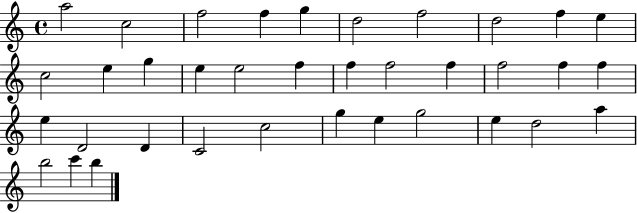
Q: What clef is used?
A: treble